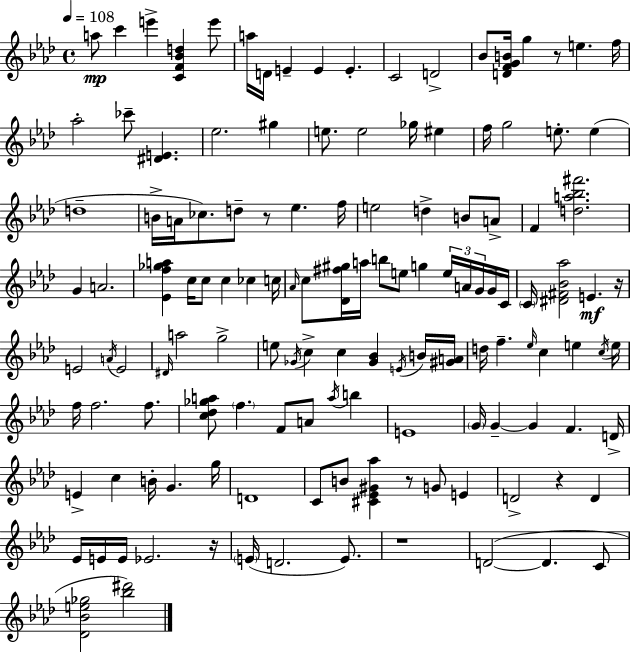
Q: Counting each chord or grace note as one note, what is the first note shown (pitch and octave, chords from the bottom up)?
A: A5